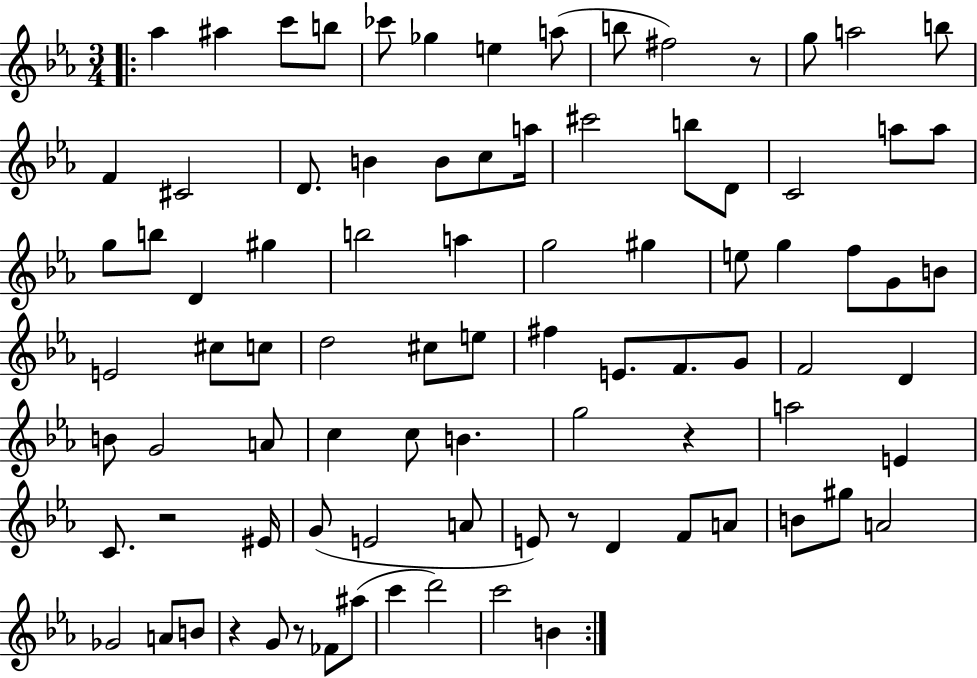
Ab5/q A#5/q C6/e B5/e Cb6/e Gb5/q E5/q A5/e B5/e F#5/h R/e G5/e A5/h B5/e F4/q C#4/h D4/e. B4/q B4/e C5/e A5/s C#6/h B5/e D4/e C4/h A5/e A5/e G5/e B5/e D4/q G#5/q B5/h A5/q G5/h G#5/q E5/e G5/q F5/e G4/e B4/e E4/h C#5/e C5/e D5/h C#5/e E5/e F#5/q E4/e. F4/e. G4/e F4/h D4/q B4/e G4/h A4/e C5/q C5/e B4/q. G5/h R/q A5/h E4/q C4/e. R/h E#4/s G4/e E4/h A4/e E4/e R/e D4/q F4/e A4/e B4/e G#5/e A4/h Gb4/h A4/e B4/e R/q G4/e R/e Fb4/e A#5/e C6/q D6/h C6/h B4/q